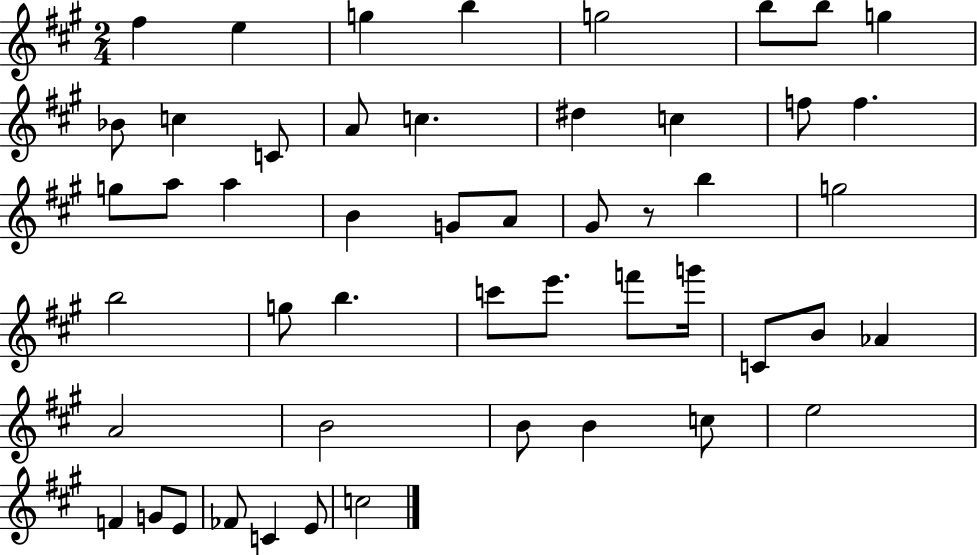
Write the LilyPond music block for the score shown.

{
  \clef treble
  \numericTimeSignature
  \time 2/4
  \key a \major
  fis''4 e''4 | g''4 b''4 | g''2 | b''8 b''8 g''4 | \break bes'8 c''4 c'8 | a'8 c''4. | dis''4 c''4 | f''8 f''4. | \break g''8 a''8 a''4 | b'4 g'8 a'8 | gis'8 r8 b''4 | g''2 | \break b''2 | g''8 b''4. | c'''8 e'''8. f'''8 g'''16 | c'8 b'8 aes'4 | \break a'2 | b'2 | b'8 b'4 c''8 | e''2 | \break f'4 g'8 e'8 | fes'8 c'4 e'8 | c''2 | \bar "|."
}